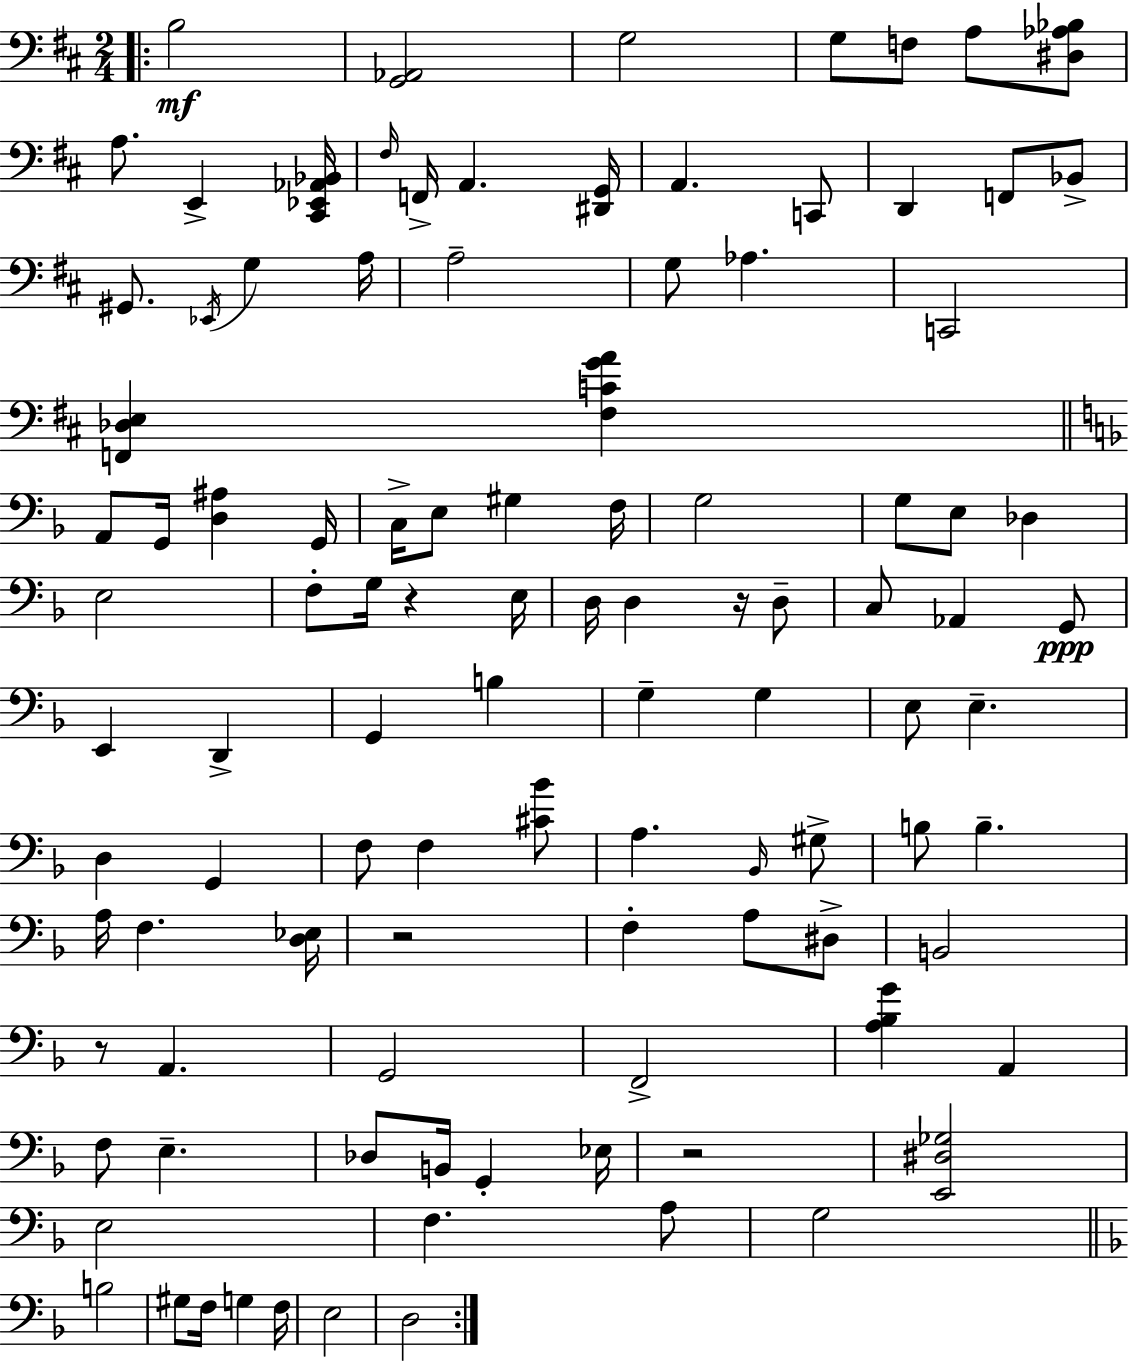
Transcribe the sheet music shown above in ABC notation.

X:1
T:
M:2/4
L:1/8
K:D clef=bass
|: !mf!B,4 | [G,,_A,,]4 | G,4 | G, =F, A, [^D,_A,_B,] |
A,3/2 !accent!E,,2 [C,,_E,,_A,,_B,,]/2 | {F,/2} !accent!=F,,/2 A,,3 [^D,,G,,]/2 | A,,3 =C,, | D,,2 =F,, !accent!_B,, |
^G,,3/2 {/_E,,/2} =G,2 A,/2 | !tenuto!A,4 | G, _A,3 | =C,,4 |
[=F,,_D,E,]2 [^F,=CGA]2 ||
K:F clef=bass
A,, G,,/2 [D,^A,]2 G,,/2 | !accent!C,/2 E, ^G,2 F,/2 | G,4 | G, E, _D,2 |
E,4 | .F, G,/2 z2 E,/2 | D,/2 D,2 z/2 !tenuto!D, | C, _A,,2 !ppp!G,, |
E,,2 !accent!D,,2 | G,,2 =B,2 | !tenuto!G,2 G,2 | E, !tenuto!E,3 |
D,2 G,,2 | F, F,2 [^CB] | A,3 {B,,/2} !accent!^G, | =B, !tenuto!=B,3 |
A,/2 F,3 [D,_E,]/2 | z4 | .F,2 A, !accent!^D, | =B,,4 |
z A,,3 | G,,4 | !accent!F,,4 | [A,B,G]2 A,,2 |
F, !tenuto!E,3 | _D, =B,,/2 .G,,2 _E,/2 | z4 | [E,,^D,_G,]4 |
E,4 | F,3 A, | G,4 ||
K:Dm clef=bass
=B,4 | ^G, F,/2 =G,2 F,/2 | E,4 | D,4 :|